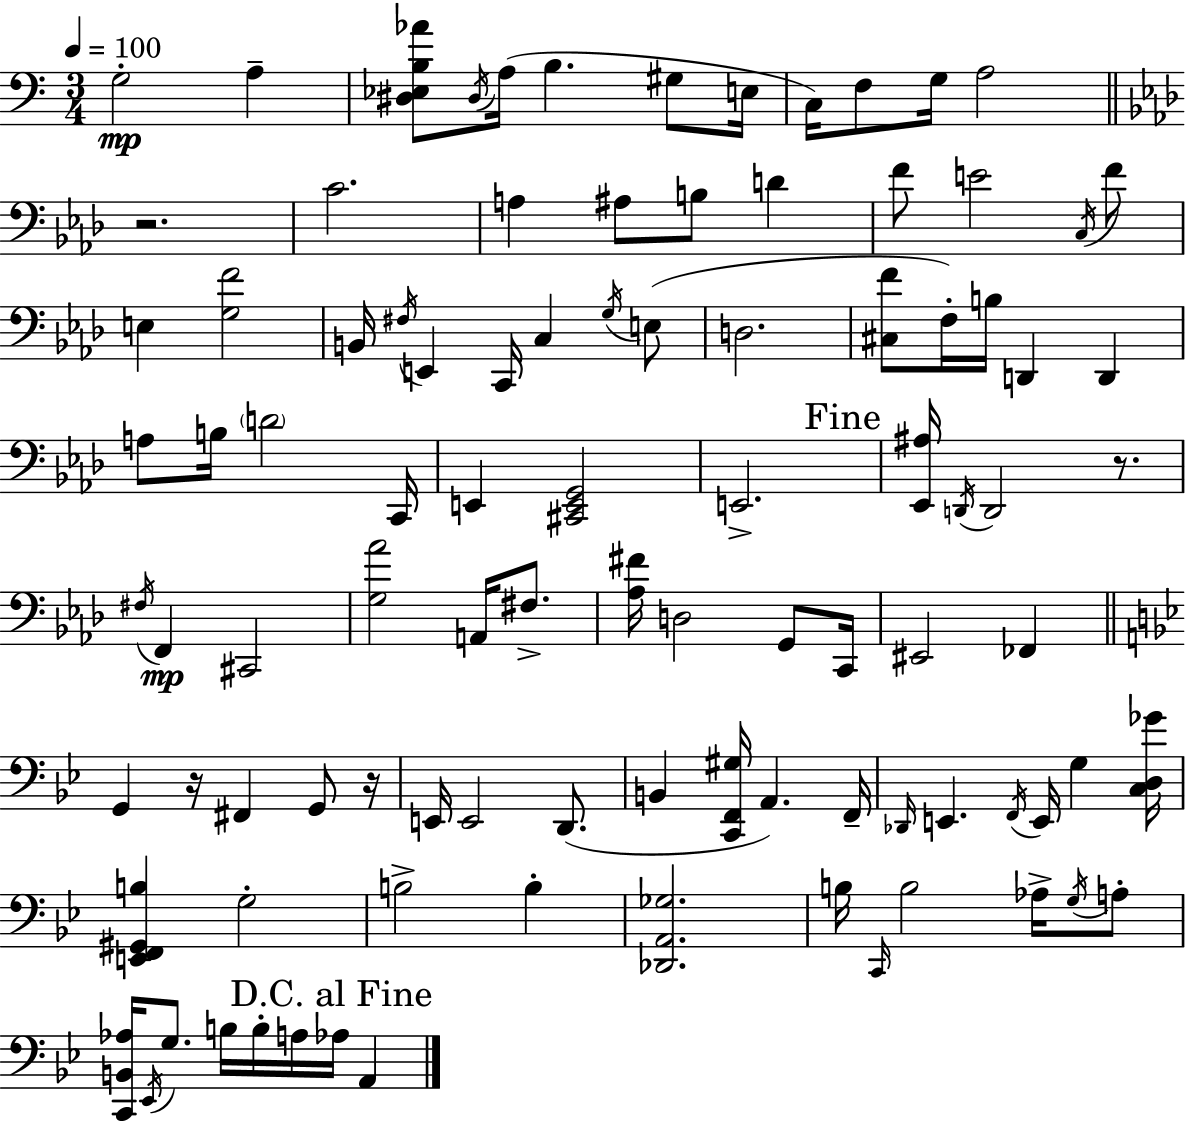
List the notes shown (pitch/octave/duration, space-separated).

G3/h A3/q [D#3,Eb3,B3,Ab4]/e {D#3/s} A3/s B3/q. G#3/e E3/s C3/s F3/e G3/s A3/h R/h. C4/h. A3/q A#3/e B3/e D4/q F4/e E4/h {C3/s} F4/e E3/q [G3,F4]/h B2/s {F#3/s} E2/q C2/s C3/q {G3/s} E3/e D3/h. [C#3,F4]/e F3/s B3/s D2/q D2/q A3/e B3/s D4/h C2/s E2/q [C#2,E2,G2]/h E2/h. [Eb2,A#3]/s {D2/s} D2/h R/e. {F#3/s} F2/q C#2/h [G3,Ab4]/h A2/s F#3/e. [Ab3,F#4]/s D3/h G2/e C2/s E#2/h Fb2/q G2/q R/s F#2/q G2/e R/s E2/s E2/h D2/e. B2/q [C2,F2,G#3]/s A2/q. F2/s {Db2/s} E2/q. {F2/s} E2/s G3/q [C3,D3,Gb4]/s [E2,F2,G#2,B3]/q G3/h B3/h B3/q [Db2,A2,Gb3]/h. B3/s {C2/s} B3/h Ab3/s {G3/s} A3/e [C2,B2,Ab3]/s {Eb2/s} G3/e. B3/s B3/s A3/s Ab3/s A2/q